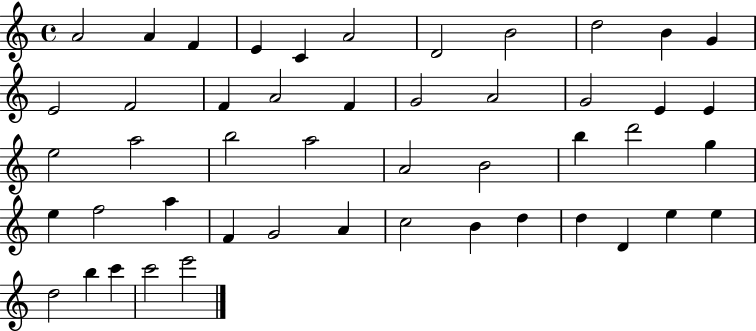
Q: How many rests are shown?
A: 0